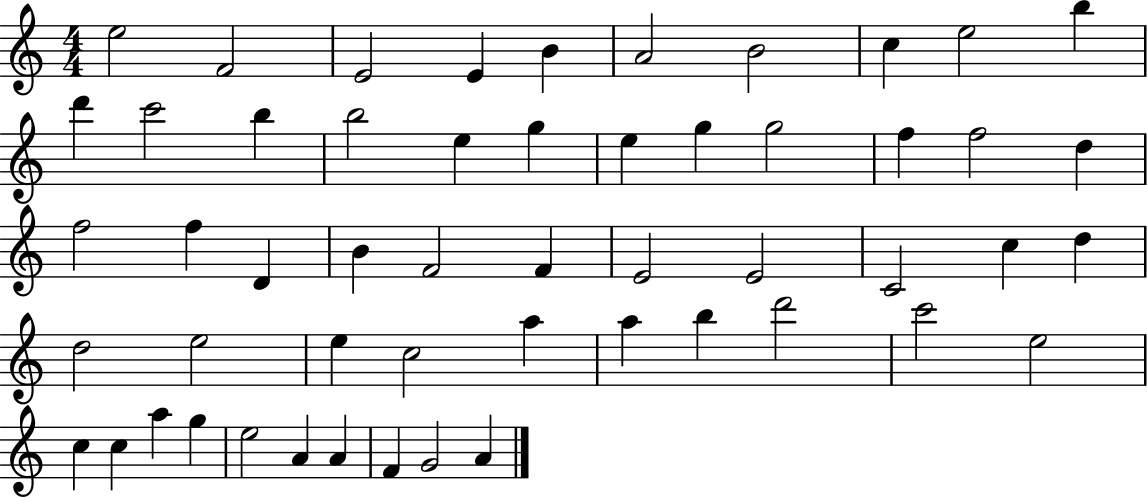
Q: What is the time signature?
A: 4/4